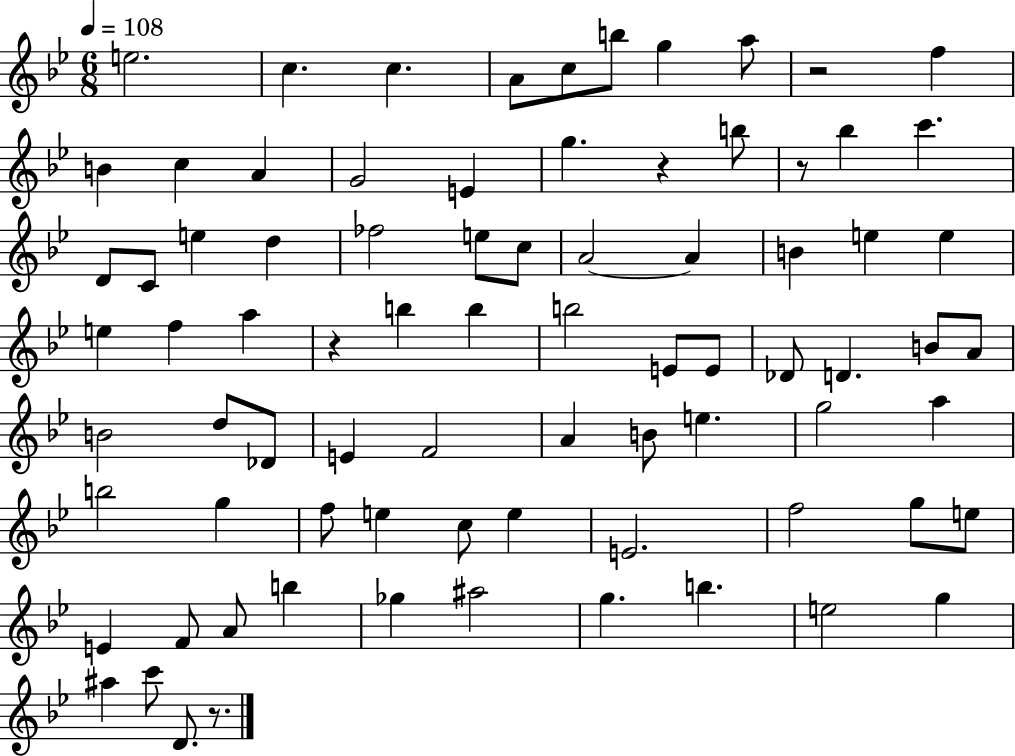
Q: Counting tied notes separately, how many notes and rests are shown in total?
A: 80